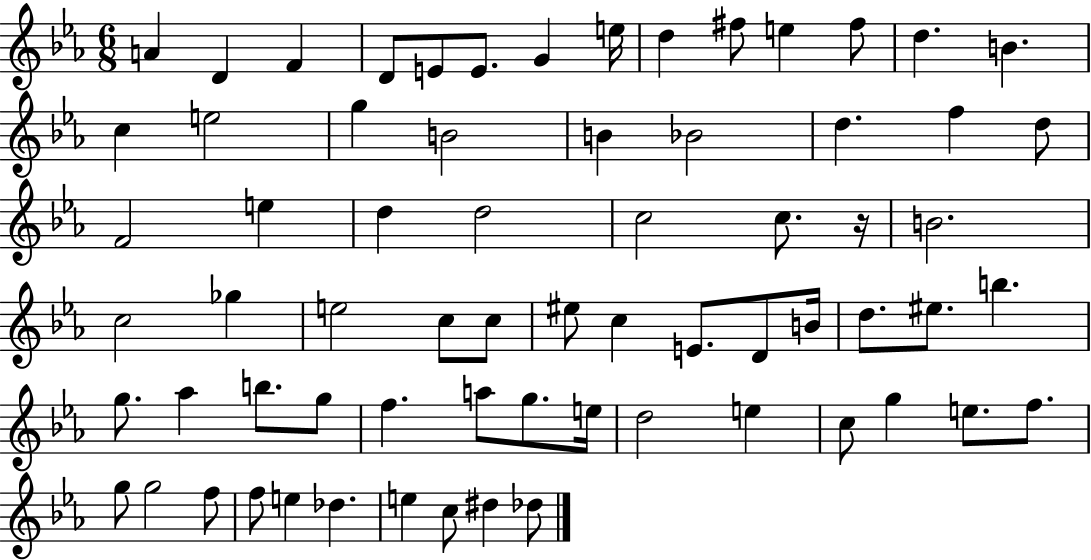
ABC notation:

X:1
T:
M:6/8
L:1/8
K:Eb
=A2 D2 F2 | D =E =E3/2 G2 =e/2 | d2 ^f =e2 ^f | d3 =B3 |
c2 =e4 | g2 =B4 | =B2 _B4 | d3 f2 d |
F4 =e2 | d2 d4 | c4 c3/2 z/2 | =B6 |
c4 _g2 | =e4 c c | ^e c2 =E3/2 D =B/2 | d3/2 ^e3/2 =b3 |
g3/2 a2 =b3/2 g | f3 =a g3/2 =e/2 | d4 =e2 | c g2 =e3/2 f3/2 |
g g4 f | f =e2 _d3 | =e2 c ^d2 _d |]